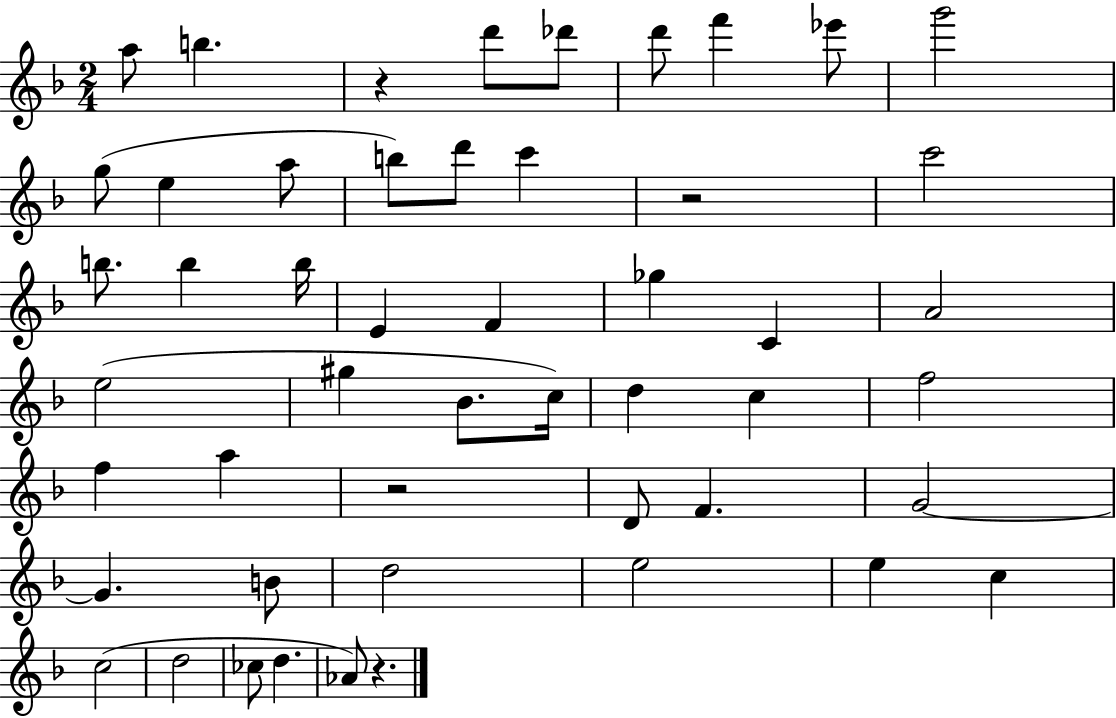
X:1
T:
M:2/4
L:1/8
K:F
a =b3 | z2 d' _d' | d' f'2 _e' | g'4 |
(g e2 a | =b) d' c'2 | z4 | c'4 |
=b3/2 =b2 =b/2 | E2 F2 | _g2 C2 | A4 |
(e4 | ^g2 B3/2 c/2) | d2 c2 | f4 |
f2 a2 | z4 | D F3 | G4- |
G3 =B | d4 | e4 | e2 c2 |
(c4 | d4 | _c d3 | _A) z3 |]